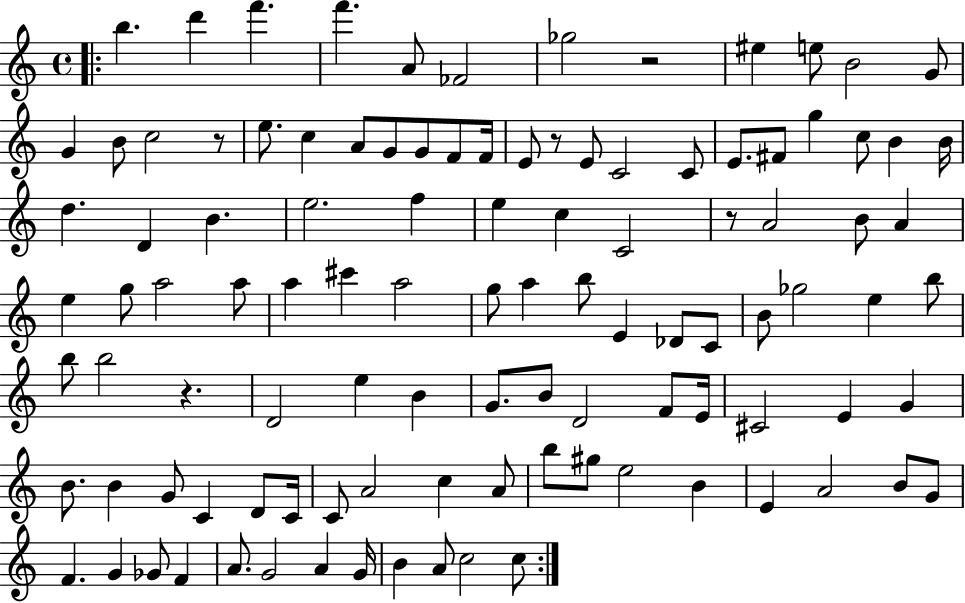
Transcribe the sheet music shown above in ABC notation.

X:1
T:
M:C
L:1/8
K:C
|: b3 d'2 f'3 | f'3 A _F4 | _g4 z4 | ^e2 =e B4 G |
G2 B c4 z | e3/2 c2 A G G F F/2 | E z E C4 C | E3/2 ^F g2 c B2 B/2 |
d3 D2 B3 | e6 f2 | e2 c2 C4 | z A4 B A2 |
e2 g a4 a | a2 ^c'2 a4 | g a2 b E2 _D C | B _g4 e2 b |
b b4 z3 | D4 e2 B2 | G3/2 B D4 F E/2 | ^C4 E2 G2 |
B3/2 B2 G C2 D C/2 | C A4 c2 A | b ^g e4 B2 | E2 A4 B G |
F3 G2 _G F2 | A3/2 G4 A2 G/2 | B2 A c4 c :|